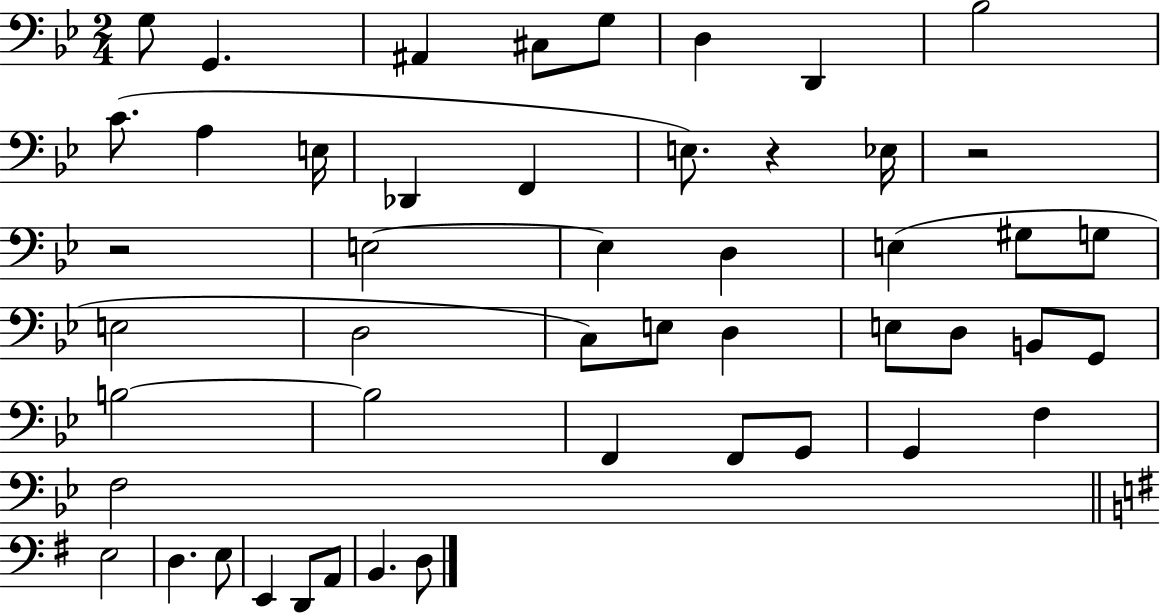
{
  \clef bass
  \numericTimeSignature
  \time 2/4
  \key bes \major
  g8 g,4. | ais,4 cis8 g8 | d4 d,4 | bes2 | \break c'8.( a4 e16 | des,4 f,4 | e8.) r4 ees16 | r2 | \break r2 | e2~ | e4 d4 | e4( gis8 g8 | \break e2 | d2 | c8) e8 d4 | e8 d8 b,8 g,8 | \break b2~ | b2 | f,4 f,8 g,8 | g,4 f4 | \break f2 | \bar "||" \break \key e \minor e2 | d4. e8 | e,4 d,8 a,8 | b,4. d8 | \break \bar "|."
}